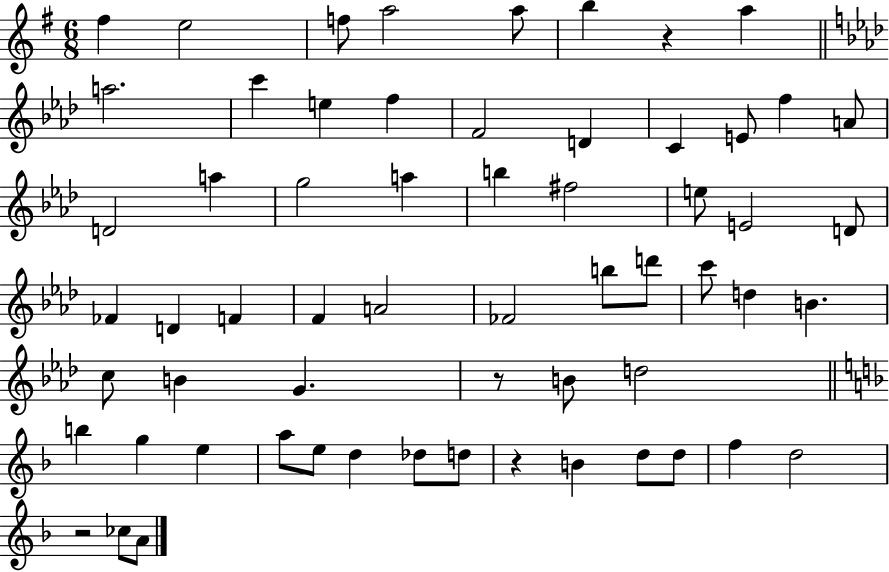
{
  \clef treble
  \numericTimeSignature
  \time 6/8
  \key g \major
  fis''4 e''2 | f''8 a''2 a''8 | b''4 r4 a''4 | \bar "||" \break \key aes \major a''2. | c'''4 e''4 f''4 | f'2 d'4 | c'4 e'8 f''4 a'8 | \break d'2 a''4 | g''2 a''4 | b''4 fis''2 | e''8 e'2 d'8 | \break fes'4 d'4 f'4 | f'4 a'2 | fes'2 b''8 d'''8 | c'''8 d''4 b'4. | \break c''8 b'4 g'4. | r8 b'8 d''2 | \bar "||" \break \key d \minor b''4 g''4 e''4 | a''8 e''8 d''4 des''8 d''8 | r4 b'4 d''8 d''8 | f''4 d''2 | \break r2 ces''8 a'8 | \bar "|."
}